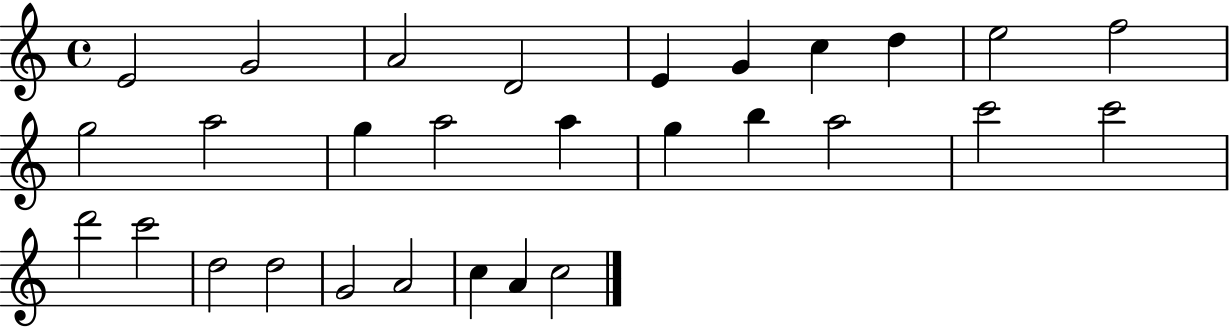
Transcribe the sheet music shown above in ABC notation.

X:1
T:
M:C
L:1/8
K:C
E4 G4 | A4 D4 | E2 G2 c2 d2 | e4 f4 |
g4 a4 | g2 a4 a2 | g2 b2 a4 | c'4 c'4 |
d'4 c'4 | d4 d4 | G4 A4 | c2 A2 c4 |]